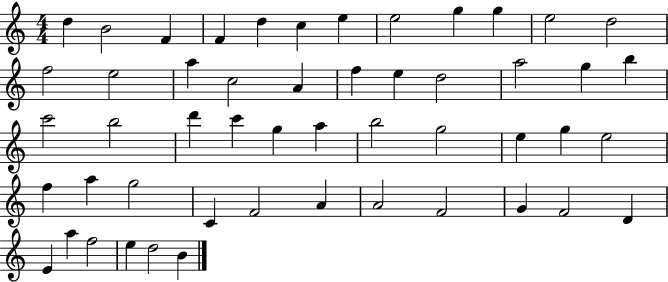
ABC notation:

X:1
T:
M:4/4
L:1/8
K:C
d2 B4 F2 | F2 d2 c2 e2 | e4 g2 g2 | e4 d4 |
f4 e4 | a2 c4 A2 | f2 e2 d4 | a4 g2 b2 |
c'4 b4 | d'2 c'2 g2 a2 | b4 g4 | e2 g2 e4 |
f2 a2 g4 | C2 F4 A2 | A4 F4 | G2 F4 D2 |
E2 a2 f4 | e2 d4 B2 |]